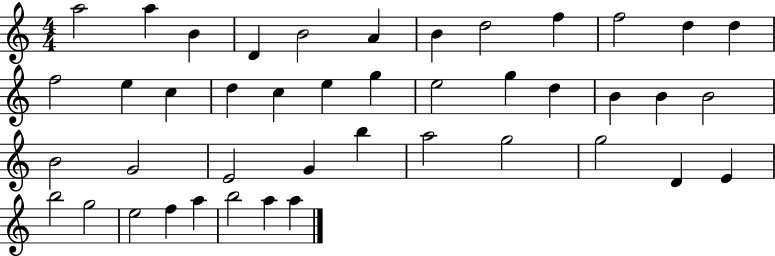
A5/h A5/q B4/q D4/q B4/h A4/q B4/q D5/h F5/q F5/h D5/q D5/q F5/h E5/q C5/q D5/q C5/q E5/q G5/q E5/h G5/q D5/q B4/q B4/q B4/h B4/h G4/h E4/h G4/q B5/q A5/h G5/h G5/h D4/q E4/q B5/h G5/h E5/h F5/q A5/q B5/h A5/q A5/q